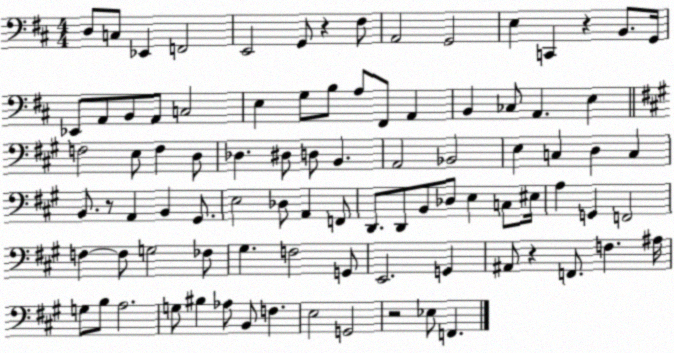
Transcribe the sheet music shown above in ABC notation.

X:1
T:
M:4/4
L:1/8
K:D clef=bass
D, =C, _E,,2 =F,,4 | E,,4 G,, z2 F, | A,,4 G,,4 | E,2 =C,,2 z2 B,,3/2 G,,/2 |
_E,, A,, B,, A,, =C,4 | E,2 G, B, A, F,, A,,2 | B,,2 _C, A,,3 E,2 ||
K:A clef=bass
=F,4 E, =F,2 D, | _D,3 ^D, =D, B,,3 | A,,4 _B,,4 | E,2 =C,2 D,2 =C,2 |
B,,3/2 z A,,2 B,,2 G,,3/2 | E,4 _D, A,,2 =F,, | D,,3/2 D,, B,, _D, E,2 =C, ^E,/2 | A,2 =G,,2 =F,,4 |
=F,2- =F, =G,4 _F, | G,3 =F,4 =G,, | E,,6 =G,,2 | ^A,, z2 =F,,3/2 =F,3 ^A,/2 |
=G, B, A,6 | =G, ^B,2 _A, =B,, =F,3 | E,4 =G,,4 | z4 _E, =F,,3 |]